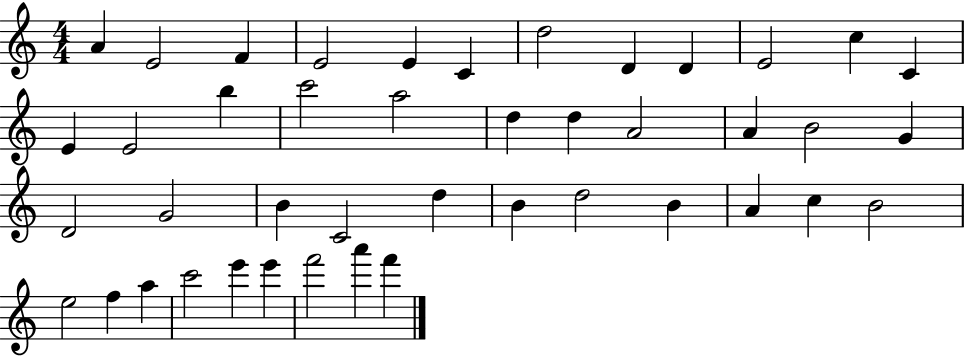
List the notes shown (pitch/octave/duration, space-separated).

A4/q E4/h F4/q E4/h E4/q C4/q D5/h D4/q D4/q E4/h C5/q C4/q E4/q E4/h B5/q C6/h A5/h D5/q D5/q A4/h A4/q B4/h G4/q D4/h G4/h B4/q C4/h D5/q B4/q D5/h B4/q A4/q C5/q B4/h E5/h F5/q A5/q C6/h E6/q E6/q F6/h A6/q F6/q